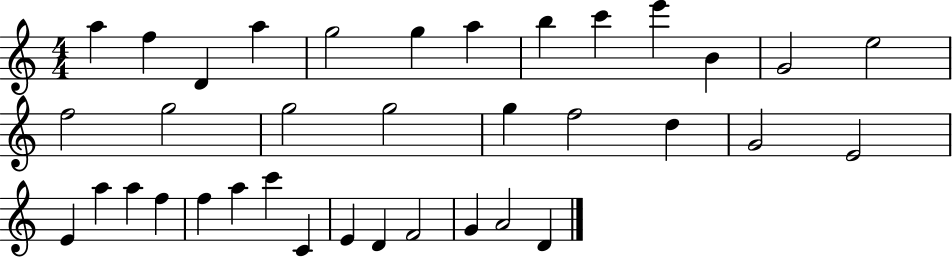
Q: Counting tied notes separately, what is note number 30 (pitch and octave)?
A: C4